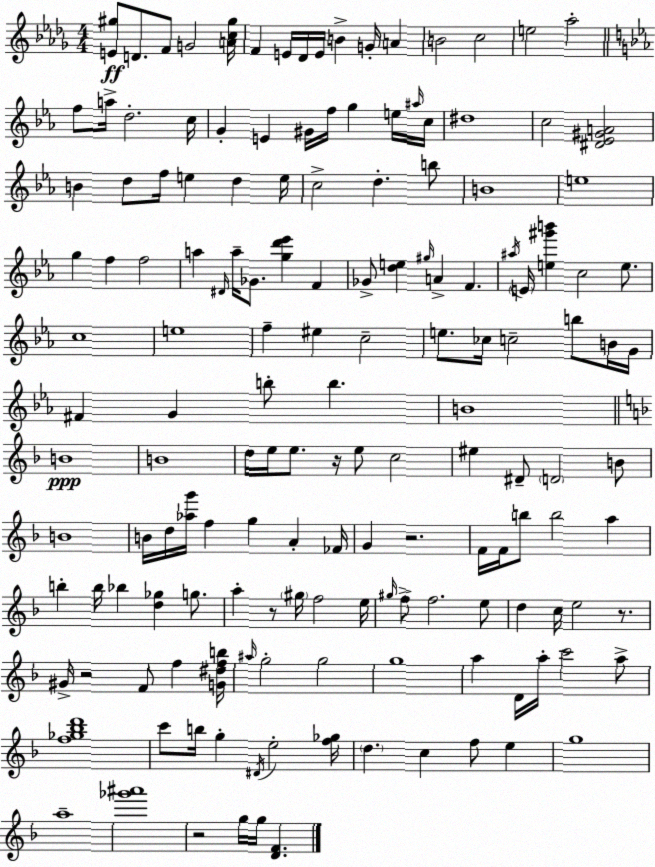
X:1
T:
M:4/4
L:1/8
K:Bbm
!ff![=E^g] =D3/2 F =G4 [=Ac^g]/2 | F2 =E/2 D/2 =E/2 !accent!=B2 .=G/2 =A2 | =B4 c4 | =e4 .a4 ||
K:Eb
f !accent!=a/2 .d6 c/2 | .G2 =E2 ^G/2 f/2 =g2 =e/2 {^a/2} c/2 | ^d8 | c4 [^DE^G=A]4 |
=B2 d f/2 =e2 d2 =e/2 | !accent!c4 .d3 =b | =B8 | =e8 |
g2 f2 f4 | =a2 {^D/2} !tenuto!=a/2 _G3/2 [=g=d'e']2 F2 | !accent!_G [d=e]2 {^g/2} !accent!=A2 F3 | {/^a/2} =E/2 [=e^g'=b']2 c4 =e3/2 |
c8 | =e8 | !tenuto!f2 ^e2 !tenuto!c4 | =e3/2 _c/2 !tenuto!=c4 =b =B/2 G/2 |
^F2 G2 .=b =b3 | =B8 ||
K:Dm
!ppp!=B8 | =B8 | d/2 e/2 e3/2 z/2 e c4 | ^e2 !tenuto!^D =D4 =B |
=B8 | =B/2 d/2 [_ag']/2 f2 g2 .=A2 _F/2 | G2 z6 | F/2 F/2 =b =b4 a2 |
.=b2 =b/2 _b2 [d_g]2 =g3/2 | .a2 z ^g/2 f4 e/2 | {^g/2} !accent!f f6 e | d2 c/2 e4 z3/2 |
!accent!^G/2 z4 F f2 [=G^df=b]/2 | {^a/2} .g4 g4 | g8 | a2 D/2 .a/2 c'4 !accent!a |
[f_gbd']8 | c' =b/2 .g2 {/^D/2} .e4 [f_g]/2 | d3 c2 f e2 | g8 |
!tenuto!a8 | [_g'^a']8 | z4 g/2 g/2 [DF]3 |]